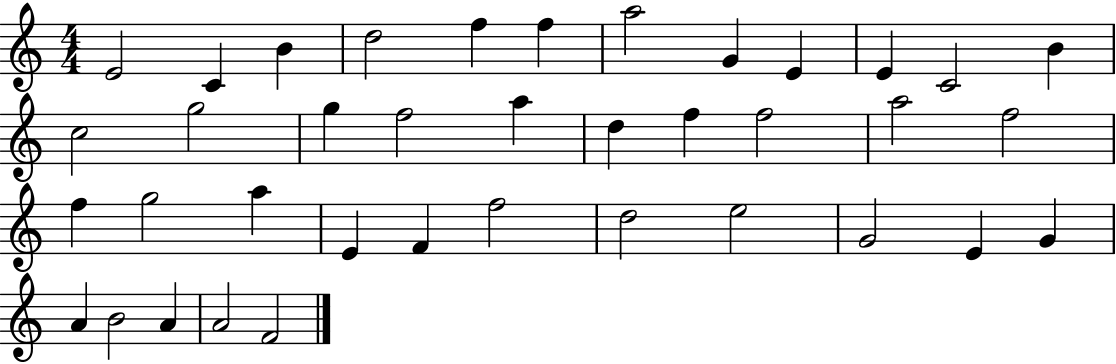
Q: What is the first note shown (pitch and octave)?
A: E4